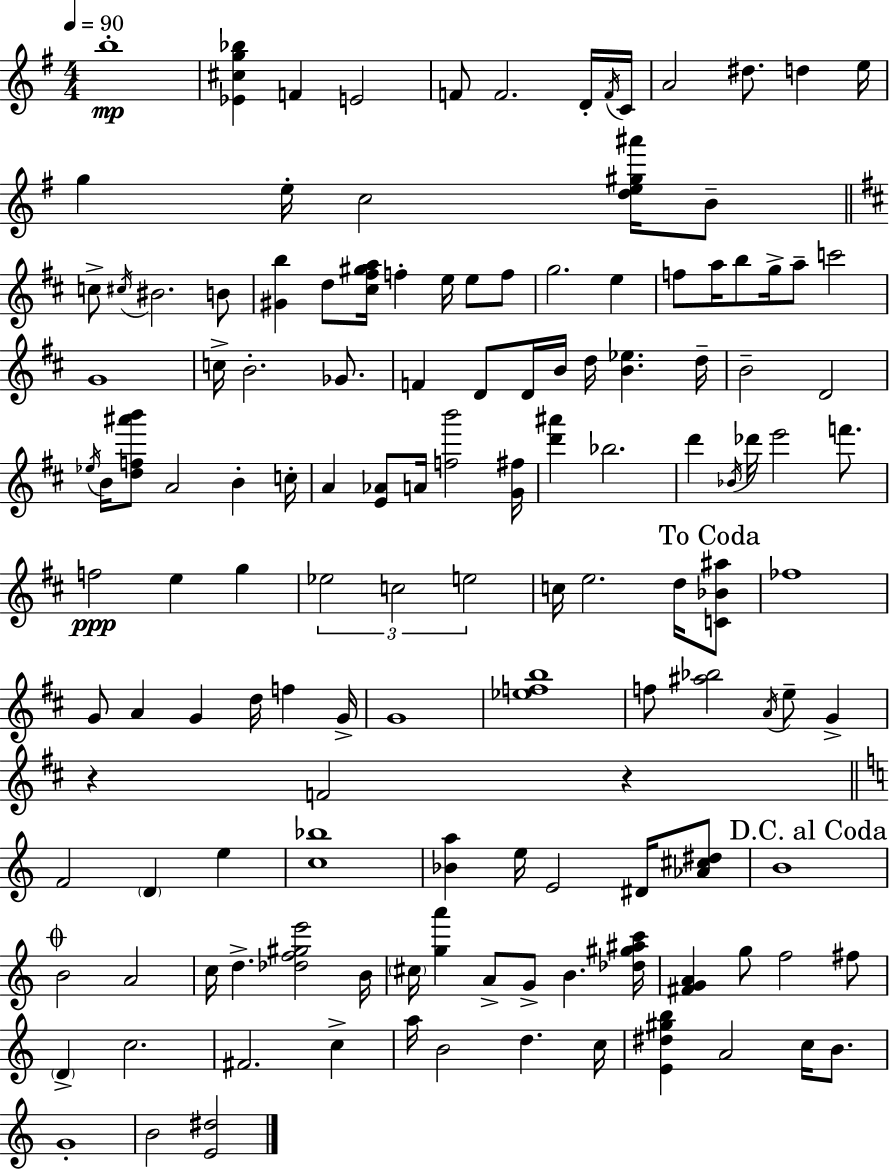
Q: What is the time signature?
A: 4/4